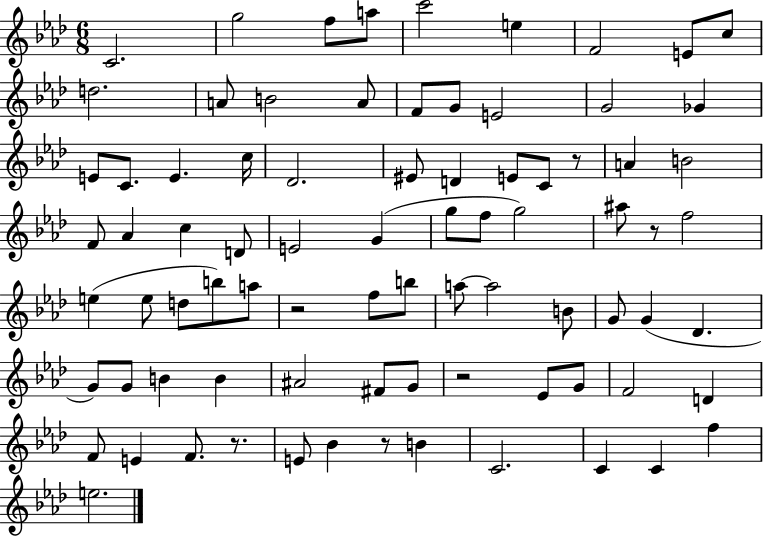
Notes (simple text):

C4/h. G5/h F5/e A5/e C6/h E5/q F4/h E4/e C5/e D5/h. A4/e B4/h A4/e F4/e G4/e E4/h G4/h Gb4/q E4/e C4/e. E4/q. C5/s Db4/h. E#4/e D4/q E4/e C4/e R/e A4/q B4/h F4/e Ab4/q C5/q D4/e E4/h G4/q G5/e F5/e G5/h A#5/e R/e F5/h E5/q E5/e D5/e B5/e A5/e R/h F5/e B5/e A5/e A5/h B4/e G4/e G4/q Db4/q. G4/e G4/e B4/q B4/q A#4/h F#4/e G4/e R/h Eb4/e G4/e F4/h D4/q F4/e E4/q F4/e. R/e. E4/e Bb4/q R/e B4/q C4/h. C4/q C4/q F5/q E5/h.